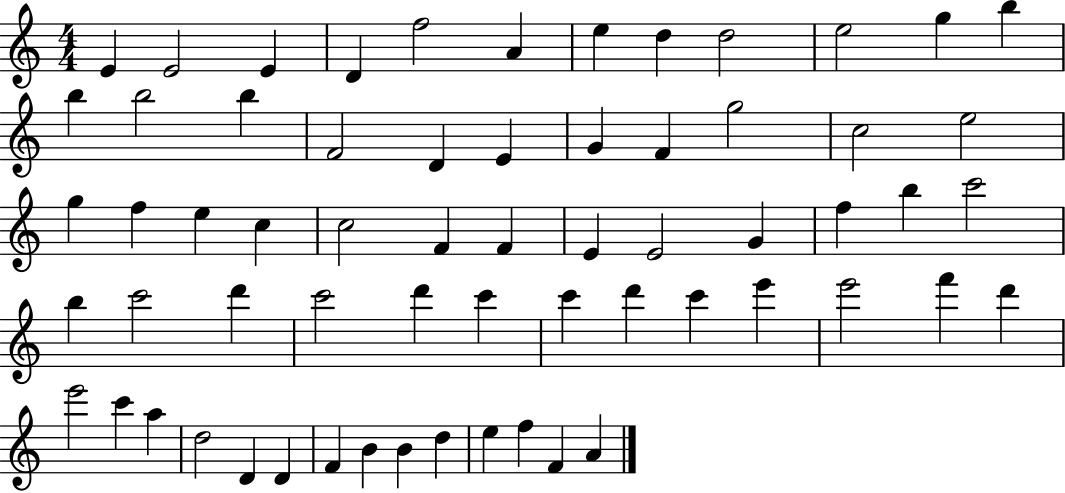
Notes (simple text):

E4/q E4/h E4/q D4/q F5/h A4/q E5/q D5/q D5/h E5/h G5/q B5/q B5/q B5/h B5/q F4/h D4/q E4/q G4/q F4/q G5/h C5/h E5/h G5/q F5/q E5/q C5/q C5/h F4/q F4/q E4/q E4/h G4/q F5/q B5/q C6/h B5/q C6/h D6/q C6/h D6/q C6/q C6/q D6/q C6/q E6/q E6/h F6/q D6/q E6/h C6/q A5/q D5/h D4/q D4/q F4/q B4/q B4/q D5/q E5/q F5/q F4/q A4/q